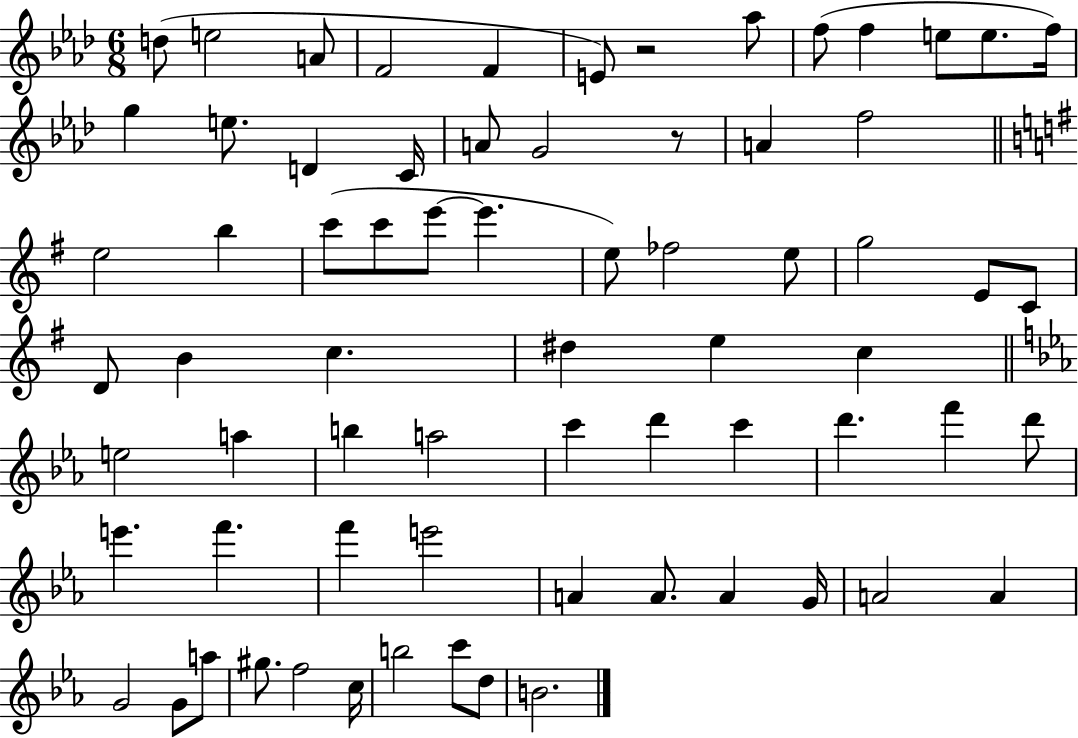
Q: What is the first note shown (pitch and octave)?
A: D5